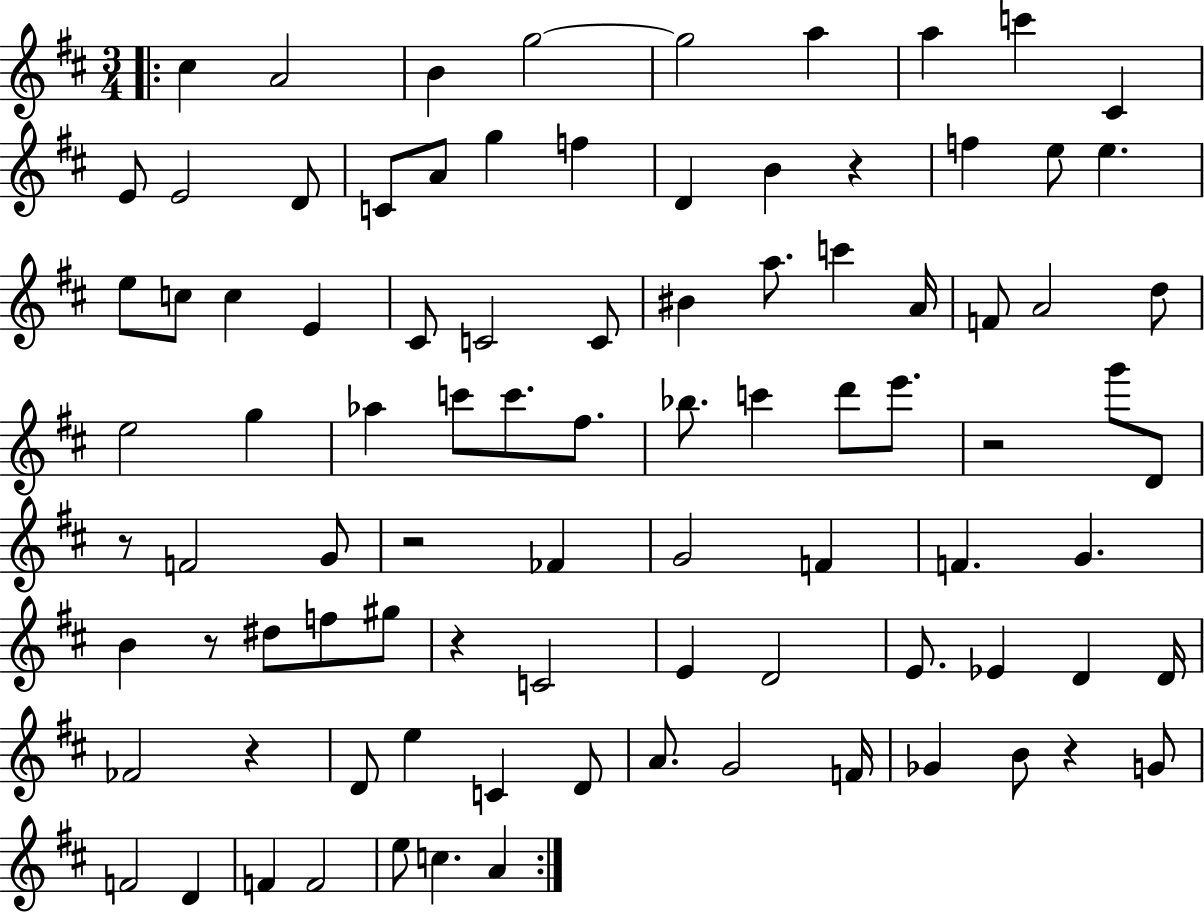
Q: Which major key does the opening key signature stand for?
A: D major